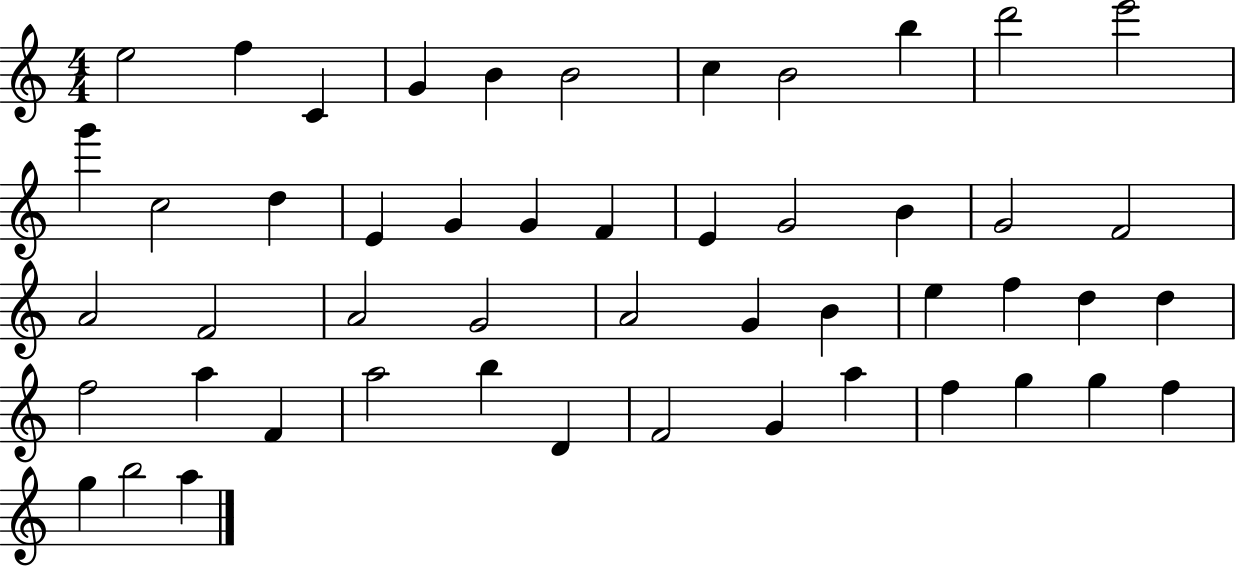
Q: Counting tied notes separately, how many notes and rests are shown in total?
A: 50